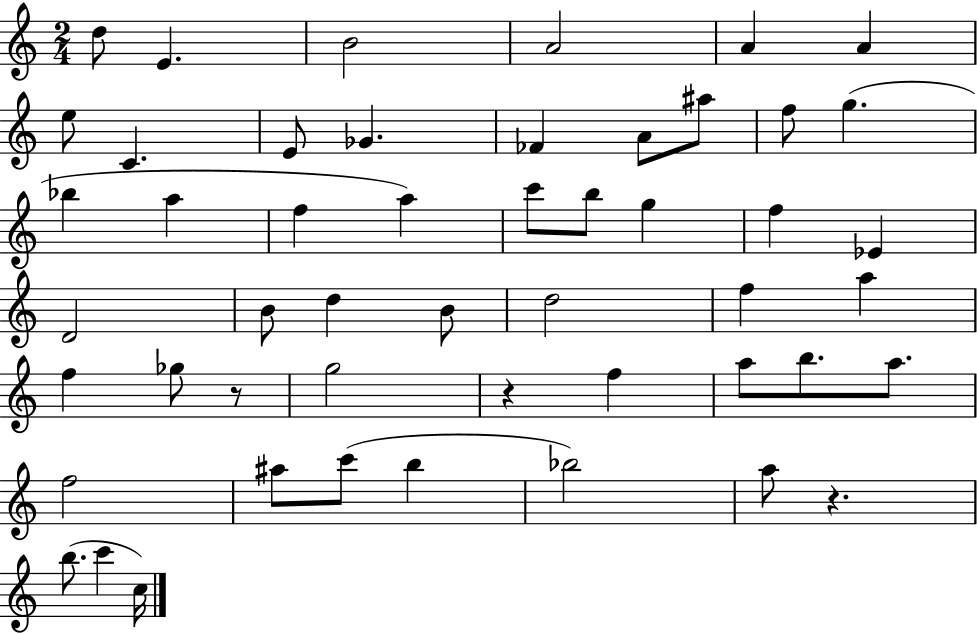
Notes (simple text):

D5/e E4/q. B4/h A4/h A4/q A4/q E5/e C4/q. E4/e Gb4/q. Fb4/q A4/e A#5/e F5/e G5/q. Bb5/q A5/q F5/q A5/q C6/e B5/e G5/q F5/q Eb4/q D4/h B4/e D5/q B4/e D5/h F5/q A5/q F5/q Gb5/e R/e G5/h R/q F5/q A5/e B5/e. A5/e. F5/h A#5/e C6/e B5/q Bb5/h A5/e R/q. B5/e. C6/q C5/s